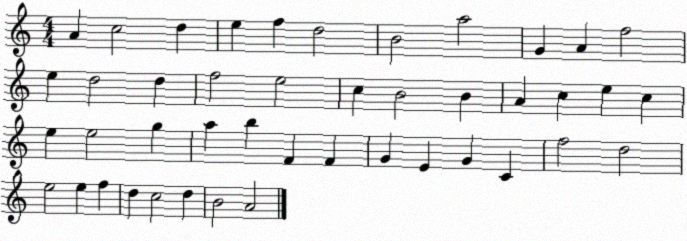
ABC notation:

X:1
T:
M:4/4
L:1/8
K:C
A2 c4 d2 | e2 f2 d4 | B4 a4 | G2 A2 f4 |
e2 d4 d2 | f4 e4 | c2 B4 B2 | A2 c2 e2 c2 |
e2 e4 g2 | a2 b2 F2 F2 | G2 E2 G2 C2 | f4 d4 |
e4 e2 f2 | d2 c4 d2 | B4 A4 |]